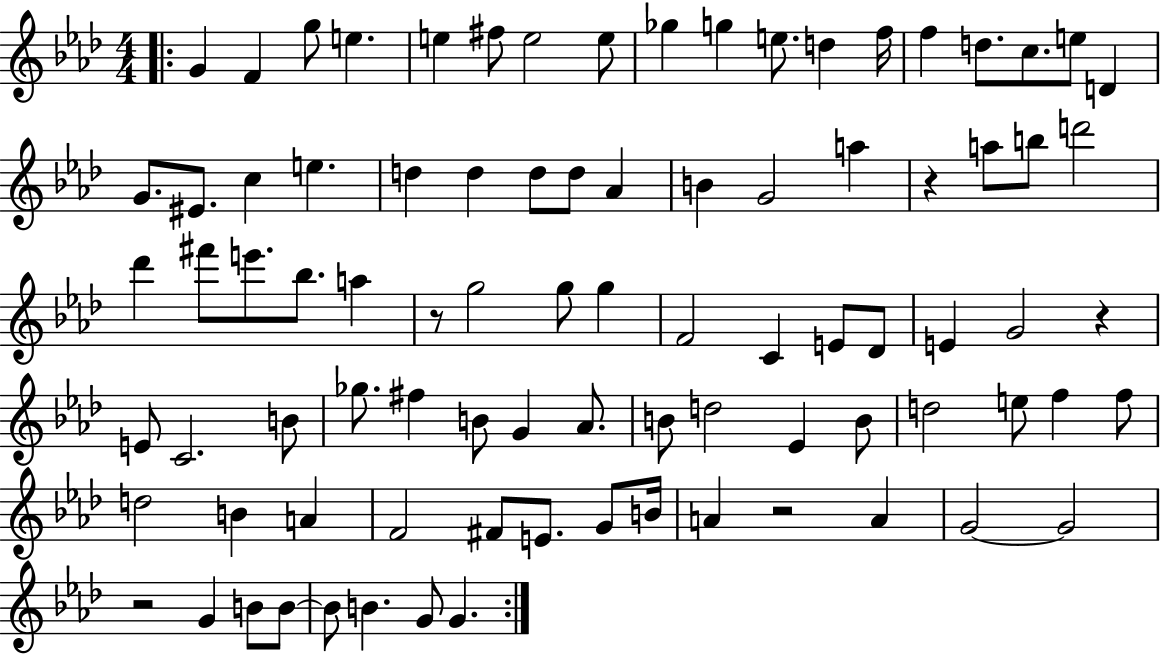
G4/q F4/q G5/e E5/q. E5/q F#5/e E5/h E5/e Gb5/q G5/q E5/e. D5/q F5/s F5/q D5/e. C5/e. E5/e D4/q G4/e. E#4/e. C5/q E5/q. D5/q D5/q D5/e D5/e Ab4/q B4/q G4/h A5/q R/q A5/e B5/e D6/h Db6/q F#6/e E6/e. Bb5/e. A5/q R/e G5/h G5/e G5/q F4/h C4/q E4/e Db4/e E4/q G4/h R/q E4/e C4/h. B4/e Gb5/e. F#5/q B4/e G4/q Ab4/e. B4/e D5/h Eb4/q B4/e D5/h E5/e F5/q F5/e D5/h B4/q A4/q F4/h F#4/e E4/e. G4/e B4/s A4/q R/h A4/q G4/h G4/h R/h G4/q B4/e B4/e B4/e B4/q. G4/e G4/q.